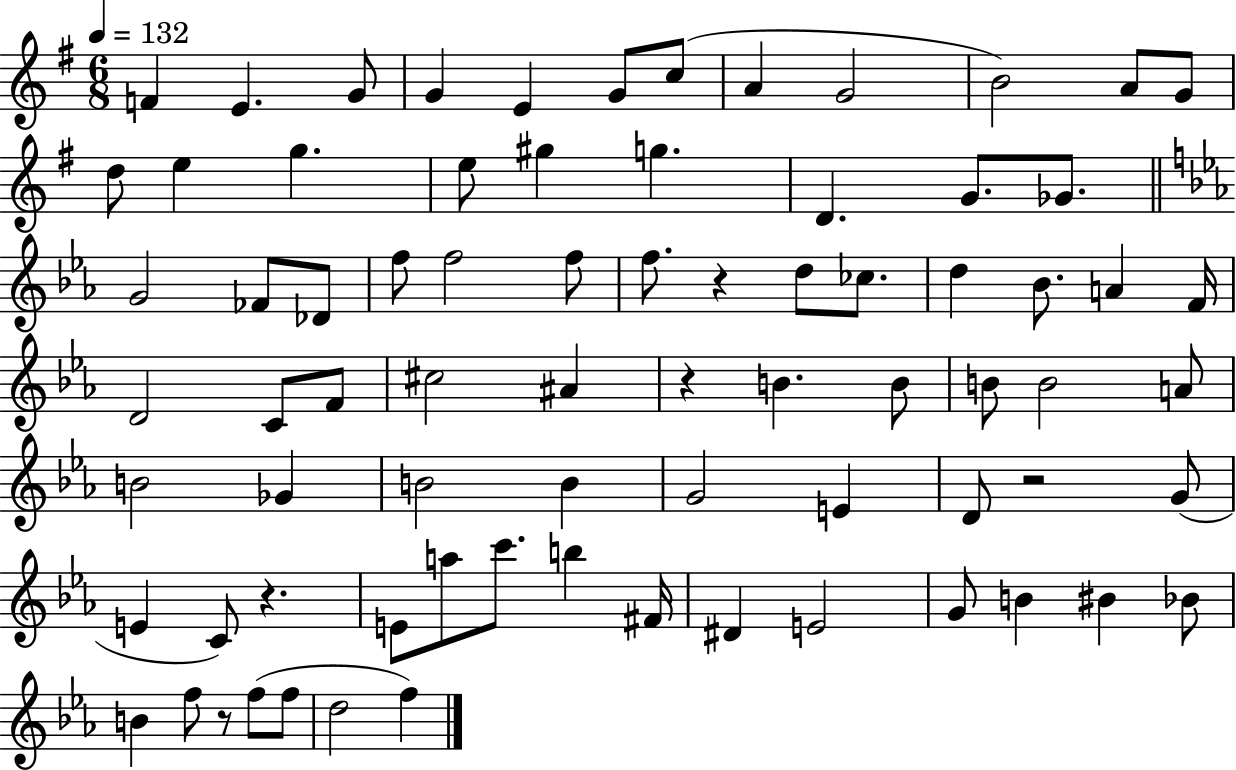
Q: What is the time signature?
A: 6/8